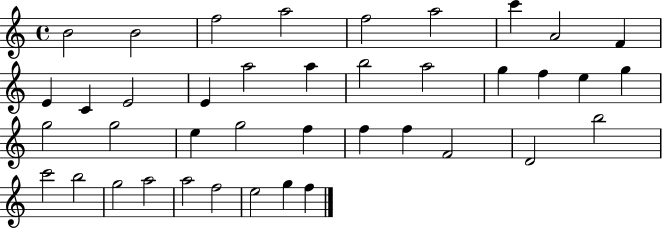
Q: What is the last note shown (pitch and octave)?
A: F5